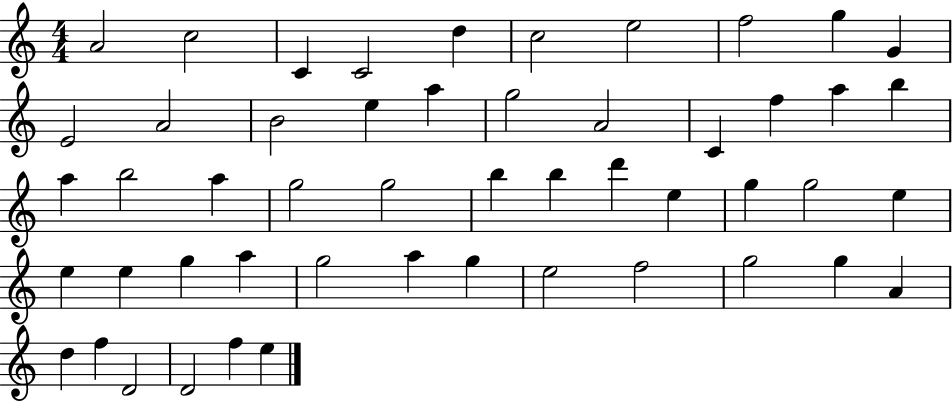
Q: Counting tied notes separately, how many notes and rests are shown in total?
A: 51